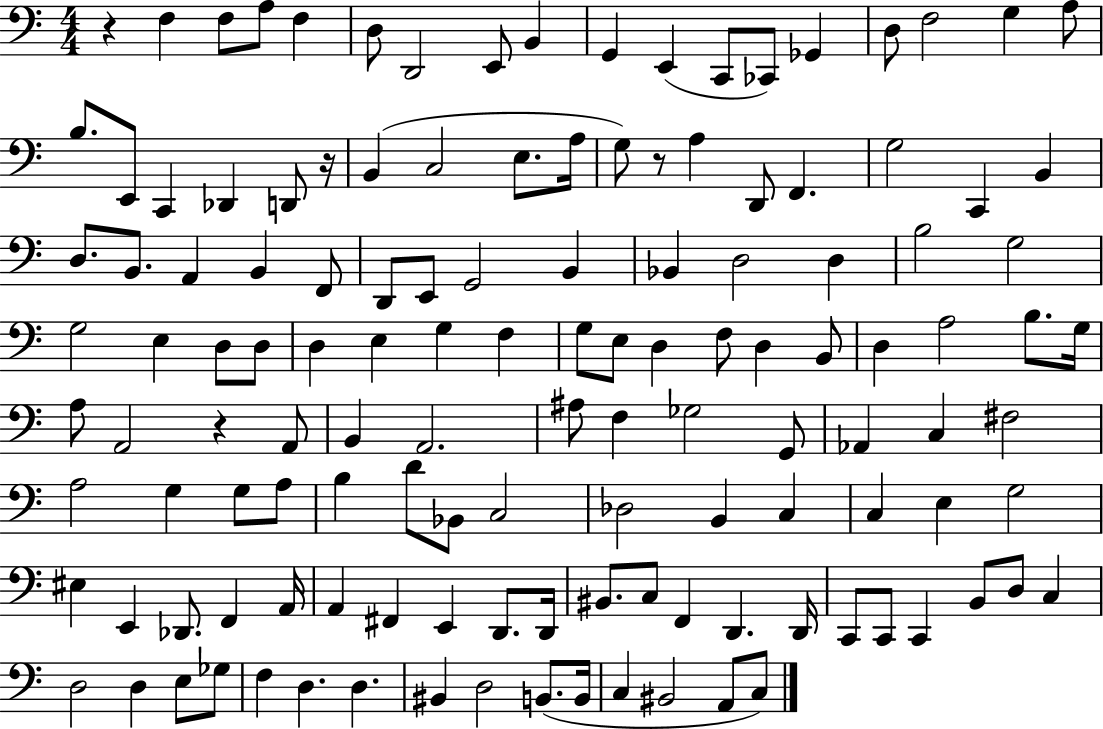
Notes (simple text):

R/q F3/q F3/e A3/e F3/q D3/e D2/h E2/e B2/q G2/q E2/q C2/e Cb2/e Gb2/q D3/e F3/h G3/q A3/e B3/e. E2/e C2/q Db2/q D2/e R/s B2/q C3/h E3/e. A3/s G3/e R/e A3/q D2/e F2/q. G3/h C2/q B2/q D3/e. B2/e. A2/q B2/q F2/e D2/e E2/e G2/h B2/q Bb2/q D3/h D3/q B3/h G3/h G3/h E3/q D3/e D3/e D3/q E3/q G3/q F3/q G3/e E3/e D3/q F3/e D3/q B2/e D3/q A3/h B3/e. G3/s A3/e A2/h R/q A2/e B2/q A2/h. A#3/e F3/q Gb3/h G2/e Ab2/q C3/q F#3/h A3/h G3/q G3/e A3/e B3/q D4/e Bb2/e C3/h Db3/h B2/q C3/q C3/q E3/q G3/h E#3/q E2/q Db2/e. F2/q A2/s A2/q F#2/q E2/q D2/e. D2/s B#2/e. C3/e F2/q D2/q. D2/s C2/e C2/e C2/q B2/e D3/e C3/q D3/h D3/q E3/e Gb3/e F3/q D3/q. D3/q. B#2/q D3/h B2/e. B2/s C3/q B#2/h A2/e C3/e